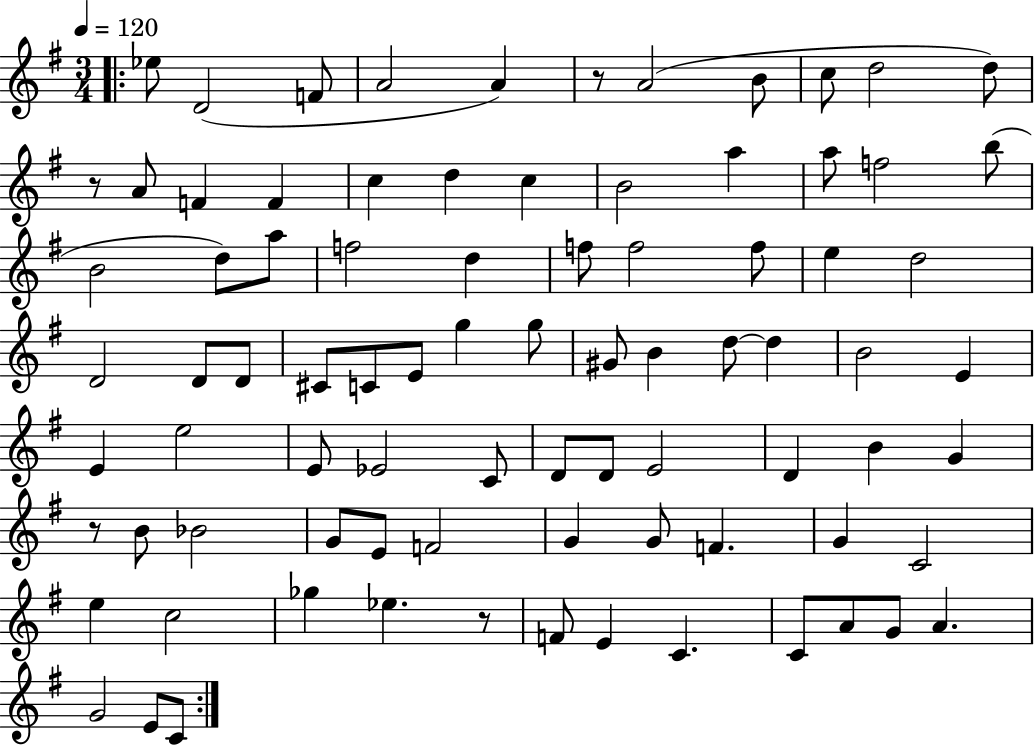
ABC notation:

X:1
T:
M:3/4
L:1/8
Q:1/4=120
K:G
|: _e (D4 =F | A4 A2) | z (A4 B | c d4 d) |
z A =F2 =F2 | c2 d2 c2 | B4 a2 | a =f4 (b |
B4 d) a | =f4 d2 | =f =f4 =f | e2 d4 |
D4 D D | ^C =C E g2 g | ^G B2 d- d2 | B4 E2 |
E2 e4 | E _E4 C | D D E4 | D2 B2 G2 |
z B _B4 | G E =F4 | G2 G =F3 | G2 C4 |
e2 c4 | _g2 _e3 z | =F E2 C3 | C A G A3 |
G4 E C :|